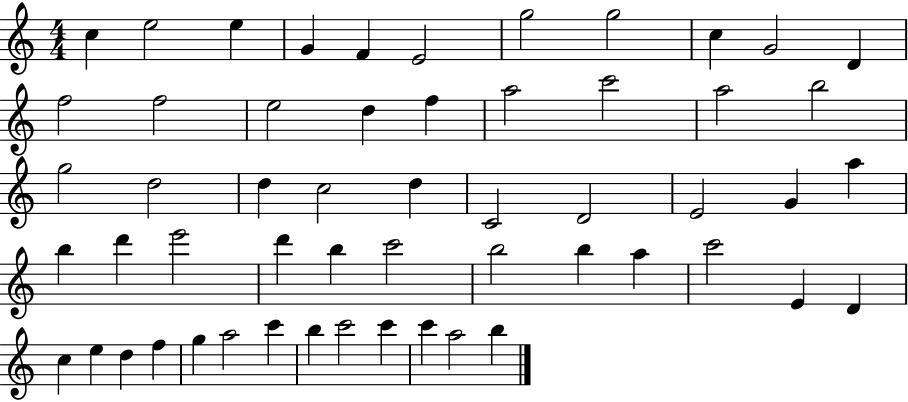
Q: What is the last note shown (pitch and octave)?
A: B5